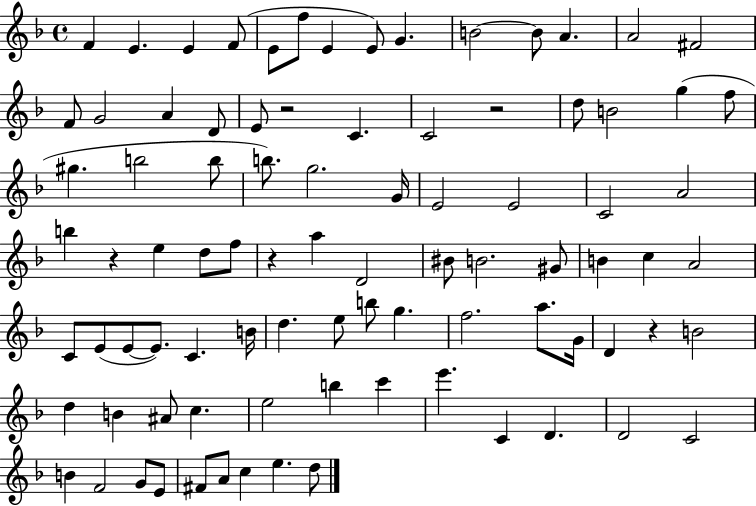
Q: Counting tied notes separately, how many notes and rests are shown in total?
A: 88